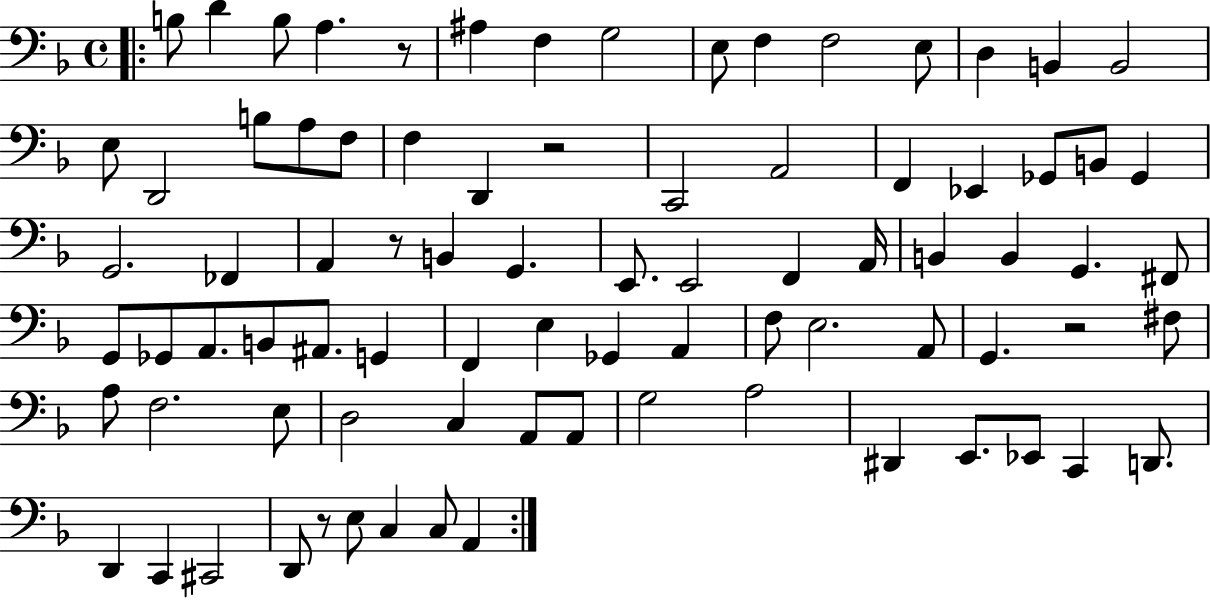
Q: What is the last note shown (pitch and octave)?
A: A2